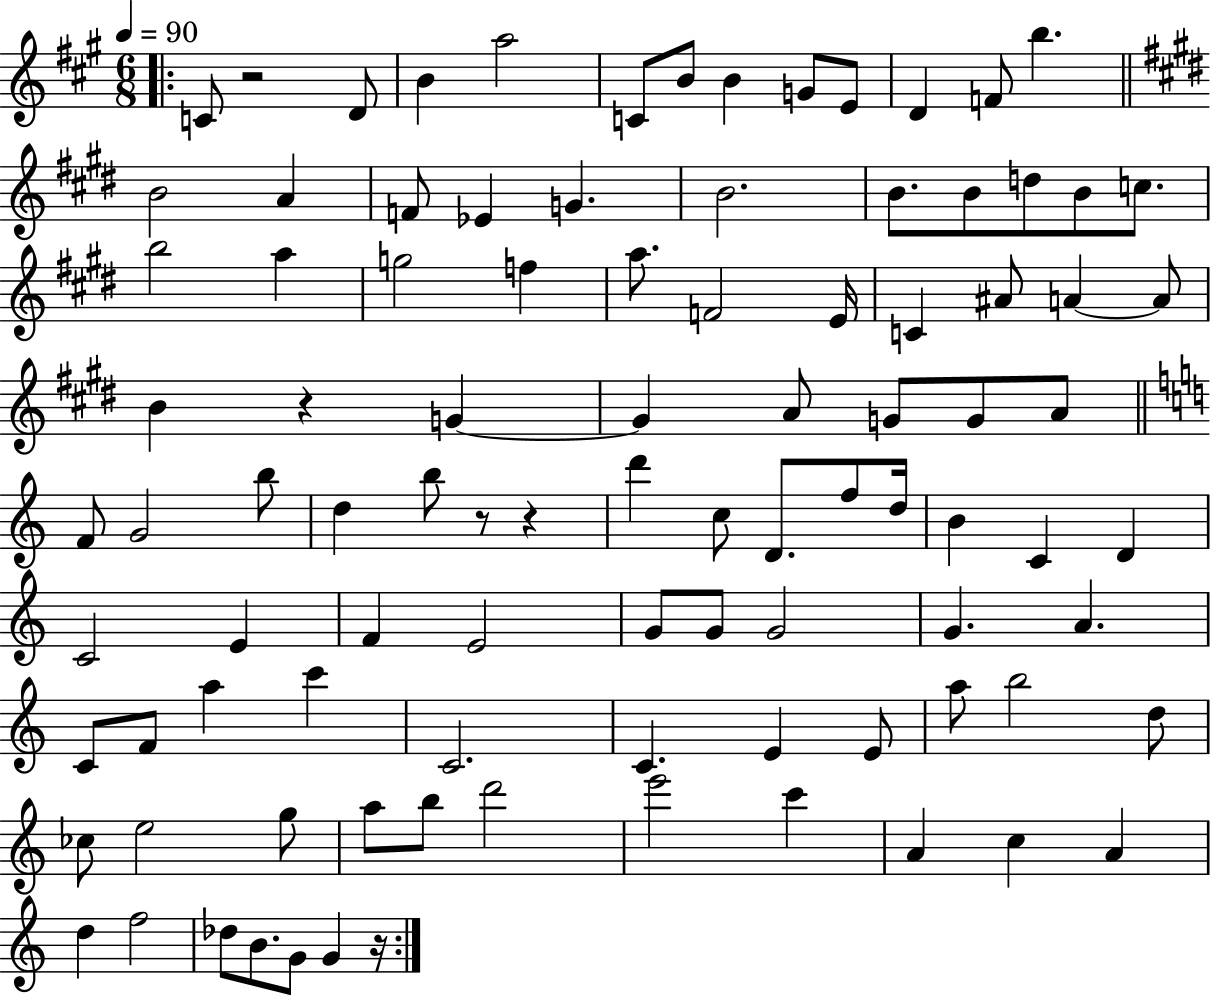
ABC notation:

X:1
T:
M:6/8
L:1/8
Q:1/4=90
K:A
|: =C z4 D | B2 a4 | =C B B2 =G E | D2 =F b3 ||
K:E
B4 A2 | =F _E2 =G3 | B6 | B3/2 B =d B =c3/2 |
b4 a2 | =g4 =f2 | a3/2 =F4 E/2 | =C2 ^A =A2- =A |
B2 z2 =G2- | =G2 A =G =G A ||
K:C
F G4 b | d2 b z z2 | d'2 c D3/2 f d/2 | B2 C2 D2 |
C4 E2 | F2 E4 | G G G4 | G3 A3 |
C F a2 c'2 | C6 | C3 E2 E | a b4 d |
_c e4 g | a b d'4 | e'4 c'2 | A2 c2 A2 |
d2 f4 | _d B3/2 G G2 z/2 :|